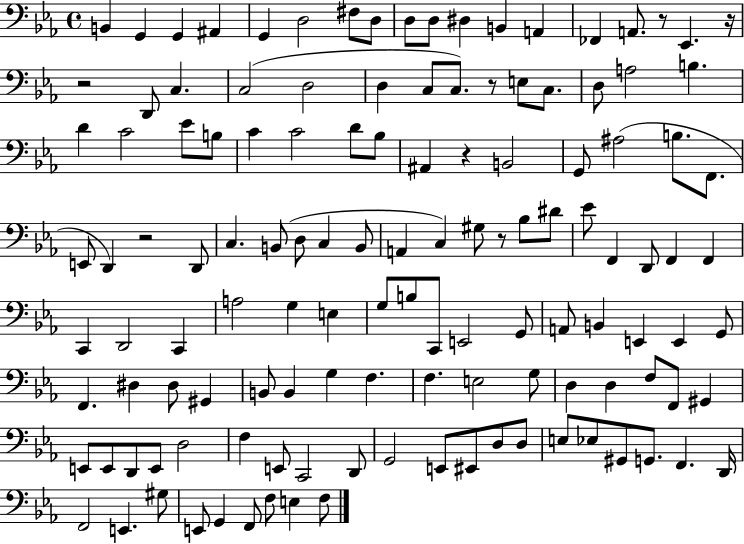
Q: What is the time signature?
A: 4/4